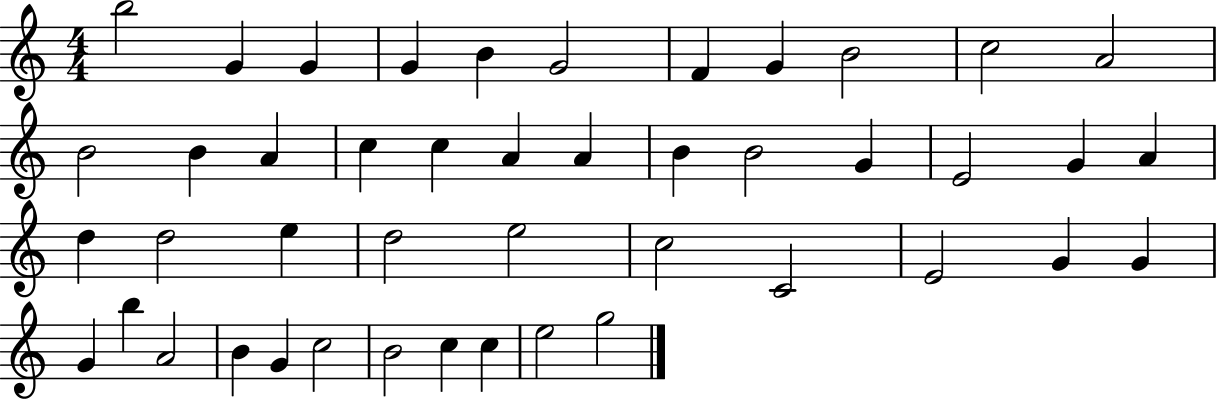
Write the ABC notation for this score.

X:1
T:
M:4/4
L:1/8
K:C
b4 G2 G2 | G2 B2 G4 | F2 G2 B4 | c4 A4 |
B4 B2 A2 | c2 c2 A2 A2 | B2 B4 G2 | E4 G2 A2 |
d2 d4 e2 | d4 e4 | c4 C4 | E4 G2 G2 |
G2 b2 A4 | B2 G2 c4 | B4 c2 c2 | e4 g4 |]